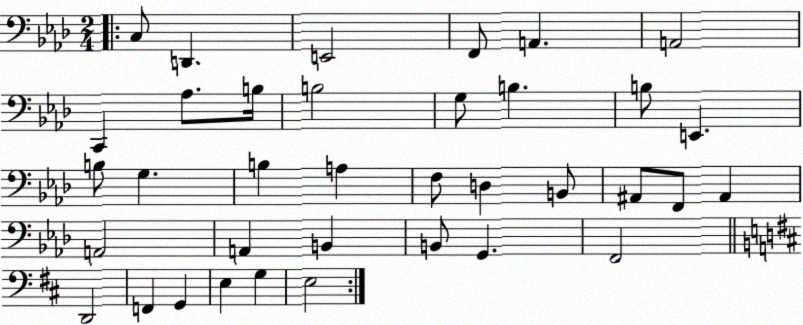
X:1
T:
M:2/4
L:1/8
K:Ab clef=bass
|: C, =D,,3 | =E,,4 | F,, =A,,3 | =A,,4 |
C,,2 A,3/2 =B,/2 | =B,4 | G, =B,3 | =B, =E,,3 |
=B, G,3 | =B,2 =A,2 | F, =D,2 =B,, | ^A,, F,, ^A,,2 |
=A,,4 | =A,,2 =B,,2 | =B,, G,,3 | F,,4 ||
K:Bm clef=bass
D,,4 | =F,,2 G,,2 | E,2 G,2 | E,4 :|